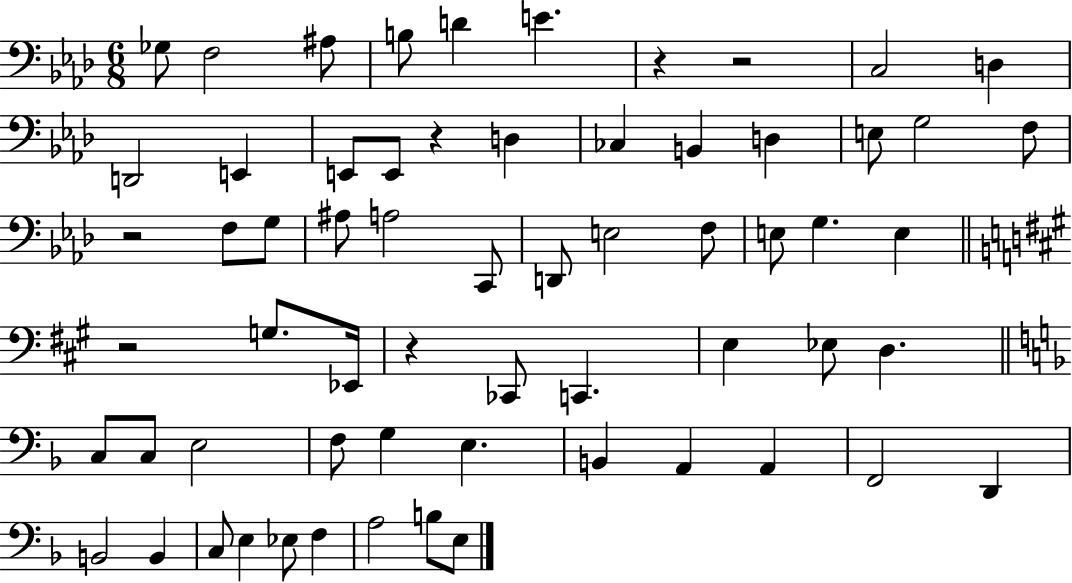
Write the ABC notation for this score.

X:1
T:
M:6/8
L:1/8
K:Ab clef=bass
_G, F,4 ^A, | =B, =D2 =E3 | z2 z4 | C,4 =D,2 |
=D,,4 =E,,2 | =E,, =E,, z2 =D,2 | _C,2 =B,,2 =D,2 | =E, G,4 F, |
z4 F, G, | ^A, =A,4 C,, | =D,, =E,4 F, | =E, G,3 =E,2 ||
K:A clef=bass
z4 =G,3/2 _E,,/2 | z2 _C,, =C,,3 | E,2 _E, D,3 ||
K:Dm clef=bass
C, C, E,4 | F, G,2 E,3 | =B,,2 A,,2 A,,2 | F,,4 D,,2 |
=B,,4 =B,,2 | C, E,2 _E, F,2 | A,4 =B, E, |]